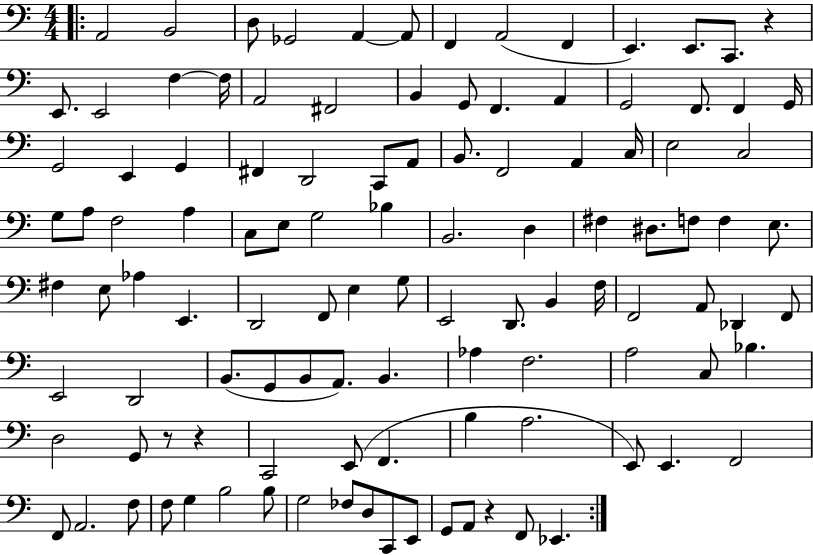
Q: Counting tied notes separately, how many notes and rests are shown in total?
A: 112